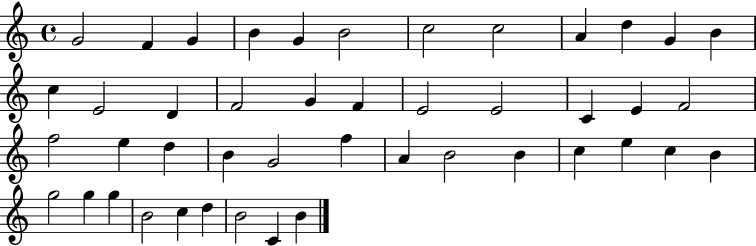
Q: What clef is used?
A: treble